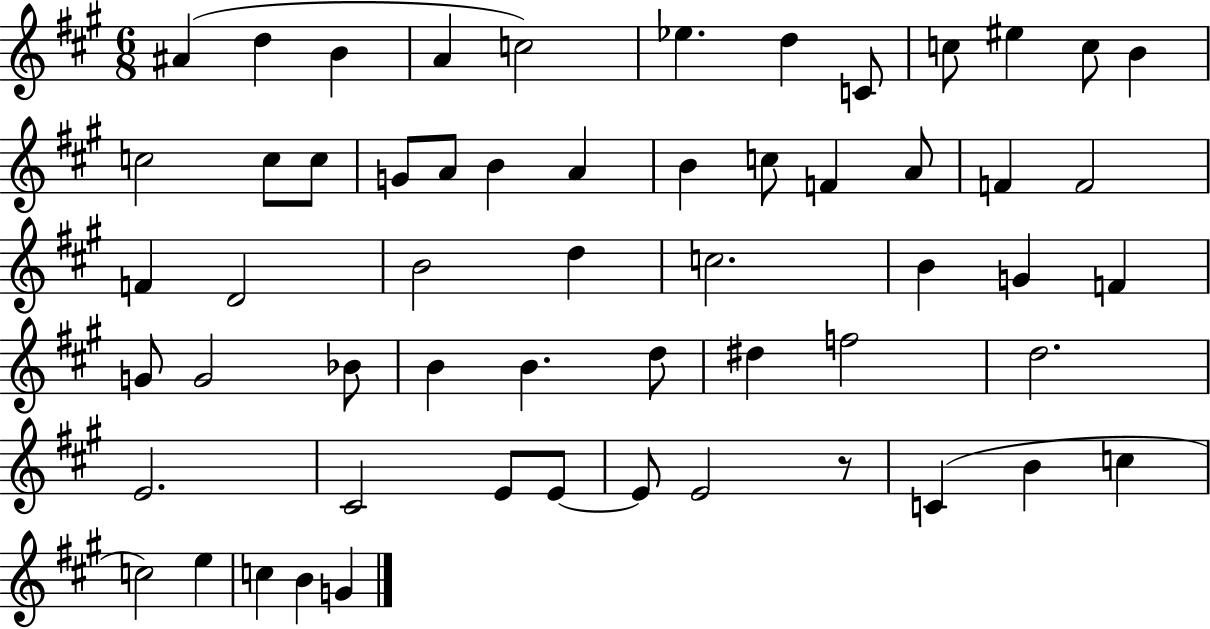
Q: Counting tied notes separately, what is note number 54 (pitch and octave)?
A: C5